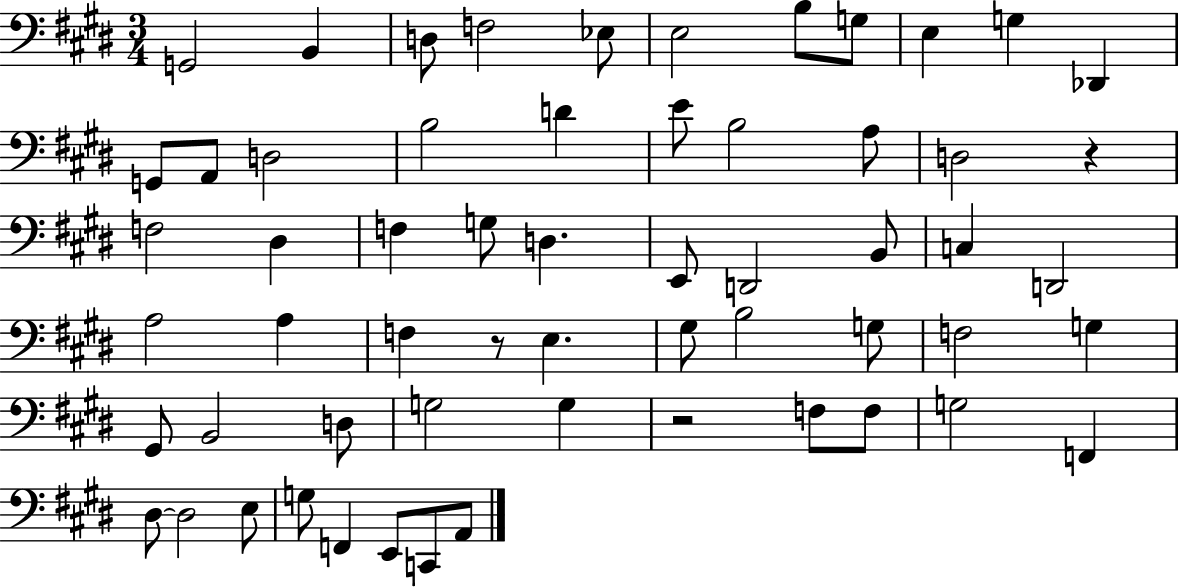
{
  \clef bass
  \numericTimeSignature
  \time 3/4
  \key e \major
  g,2 b,4 | d8 f2 ees8 | e2 b8 g8 | e4 g4 des,4 | \break g,8 a,8 d2 | b2 d'4 | e'8 b2 a8 | d2 r4 | \break f2 dis4 | f4 g8 d4. | e,8 d,2 b,8 | c4 d,2 | \break a2 a4 | f4 r8 e4. | gis8 b2 g8 | f2 g4 | \break gis,8 b,2 d8 | g2 g4 | r2 f8 f8 | g2 f,4 | \break dis8~ dis2 e8 | g8 f,4 e,8 c,8 a,8 | \bar "|."
}